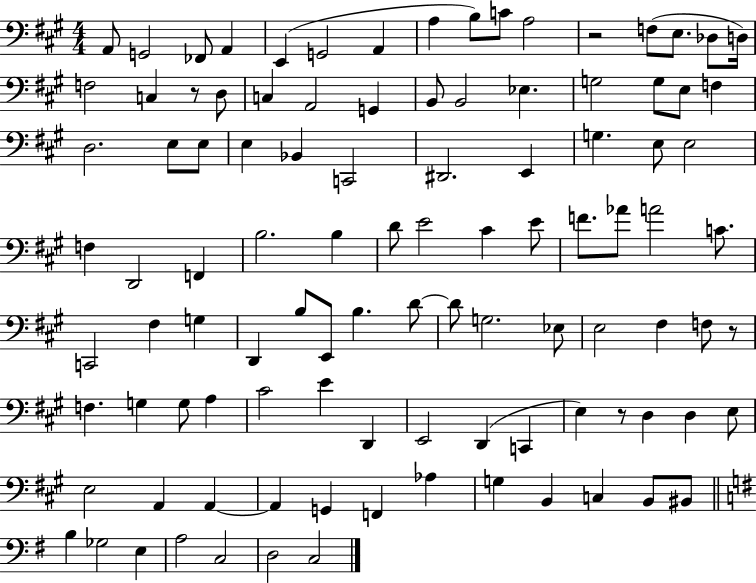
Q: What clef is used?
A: bass